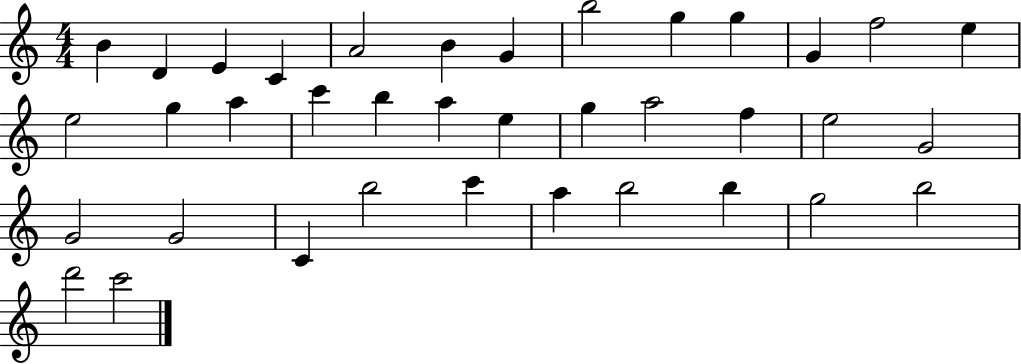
{
  \clef treble
  \numericTimeSignature
  \time 4/4
  \key c \major
  b'4 d'4 e'4 c'4 | a'2 b'4 g'4 | b''2 g''4 g''4 | g'4 f''2 e''4 | \break e''2 g''4 a''4 | c'''4 b''4 a''4 e''4 | g''4 a''2 f''4 | e''2 g'2 | \break g'2 g'2 | c'4 b''2 c'''4 | a''4 b''2 b''4 | g''2 b''2 | \break d'''2 c'''2 | \bar "|."
}